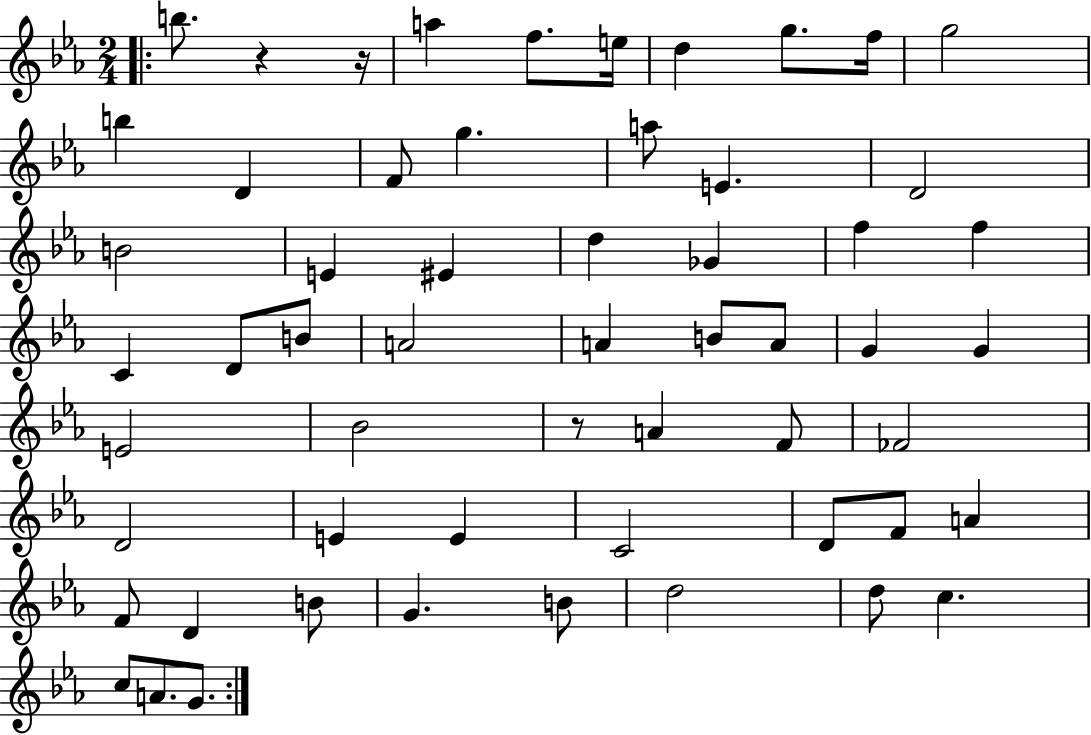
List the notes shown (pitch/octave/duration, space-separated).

B5/e. R/q R/s A5/q F5/e. E5/s D5/q G5/e. F5/s G5/h B5/q D4/q F4/e G5/q. A5/e E4/q. D4/h B4/h E4/q E#4/q D5/q Gb4/q F5/q F5/q C4/q D4/e B4/e A4/h A4/q B4/e A4/e G4/q G4/q E4/h Bb4/h R/e A4/q F4/e Fb4/h D4/h E4/q E4/q C4/h D4/e F4/e A4/q F4/e D4/q B4/e G4/q. B4/e D5/h D5/e C5/q. C5/e A4/e. G4/e.